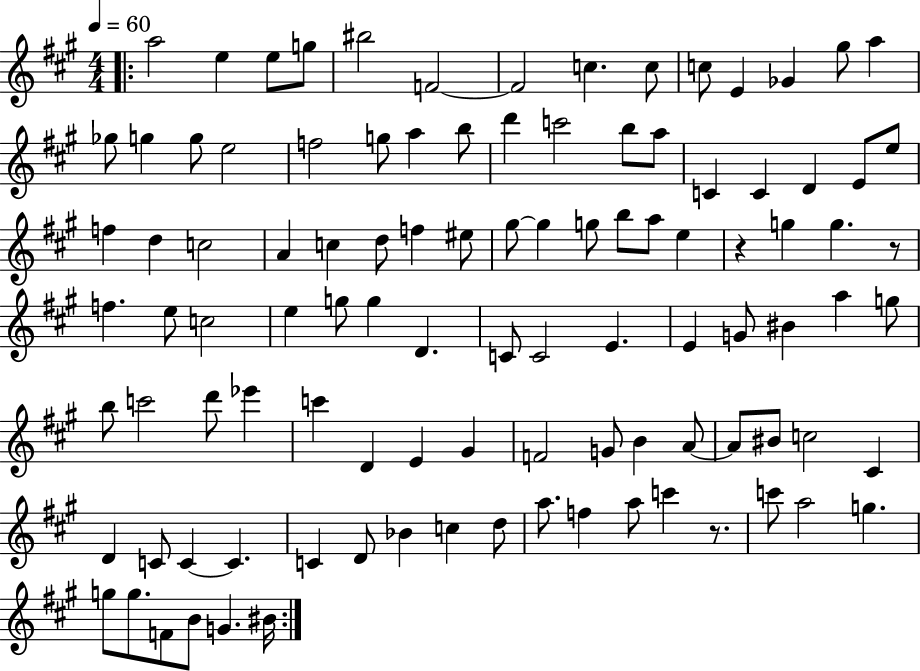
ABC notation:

X:1
T:
M:4/4
L:1/8
Q:1/4=60
K:A
|: a4 e2 e =g | ^b4 =F4- | =F4 =c3 =c | =c E2 _G2 ^g a2 |
_g =g2 =g e4 | =f4 =g a2 b | d'2 =c'4 b a | =C2 =C2 D2 E e |
=f2 d2 =c4 | A2 =c2 d =f2 ^e | g- g2 =g b a e2 | z2 =g2 =g3 z |
=f3 e =c4 | e2 =g =g2 D3 | =C =C4 E3 | E2 =G ^B2 a2 =g |
b =c'4 d' _e'2 | =c'2 D2 E2 G2 | =F4 =G B2 A- | A ^B =c4 ^C2 |
D2 =C =C2- =C3 | =C2 D _B2 =c2 d | a3/2 =f2 a =c'2 z3/2 | =c' a4 =g3 |
=g =g3/2 =F B =G3 ^B/2 :|